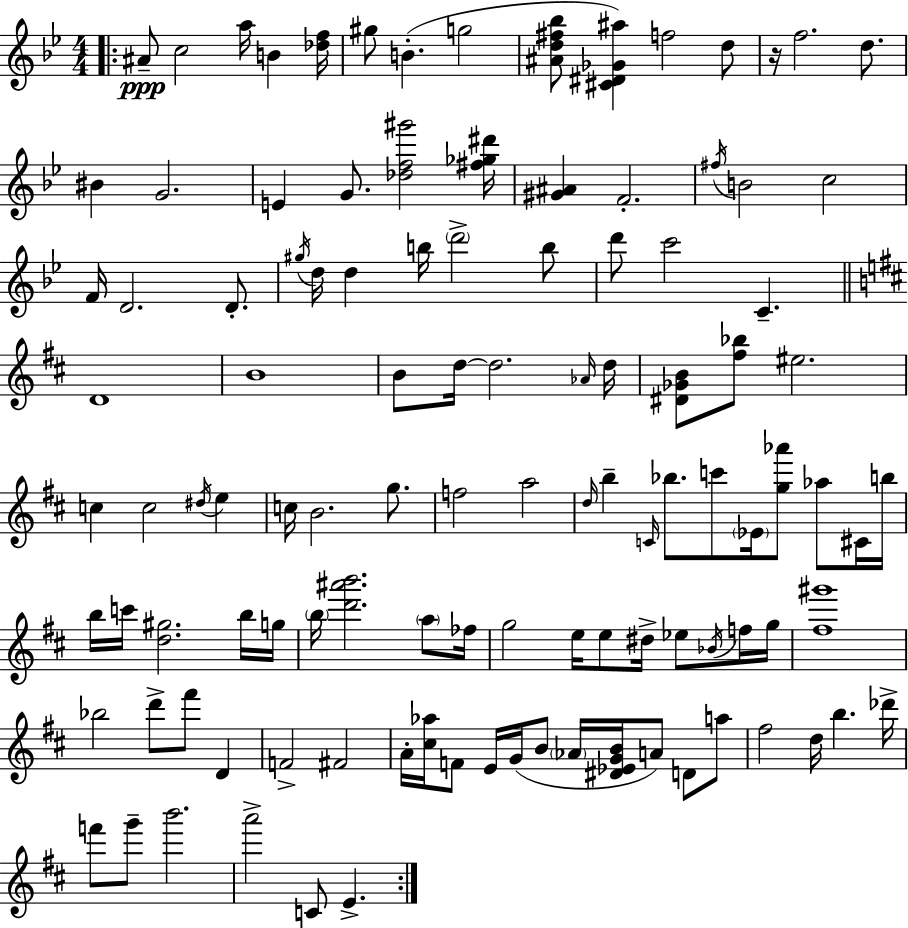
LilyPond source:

{
  \clef treble
  \numericTimeSignature
  \time 4/4
  \key g \minor
  \repeat volta 2 { \bar ".|:" ais'8--\ppp c''2 a''16 b'4 <des'' f''>16 | gis''8 b'4.-.( g''2 | <ais' d'' fis'' bes''>8 <cis' dis' ges' ais''>4) f''2 d''8 | r16 f''2. d''8. | \break bis'4 g'2. | e'4 g'8. <des'' f'' gis'''>2 <fis'' ges'' dis'''>16 | <gis' ais'>4 f'2.-. | \acciaccatura { fis''16 } b'2 c''2 | \break f'16 d'2. d'8.-. | \acciaccatura { gis''16 } d''16 d''4 b''16 \parenthesize d'''2-> b''8 | d'''8 c'''2 c'4.-- | \bar "||" \break \key d \major d'1 | b'1 | b'8 d''16~ d''2. \grace { aes'16 } d''16 | <dis' ges' b'>8 <fis'' bes''>8 eis''2. | \break c''4 c''2 \acciaccatura { dis''16 } e''4 | c''16 b'2. g''8. | f''2 a''2 | \grace { d''16 } b''4-- \grace { c'16 } bes''8. c'''8 \parenthesize ees'16 <g'' aes'''>8 aes''8 cis'16 b''16 | \break b''16 c'''16 <d'' gis''>2. b''16 g''16 | \parenthesize b''16 <d''' ais''' b'''>2. \parenthesize a''8 fes''16 | g''2 e''16 e''8 dis''16-> ees''8 \acciaccatura { bes'16 } f''16 g''16 | <fis'' gis'''>1 | \break bes''2 d'''8-> fis'''8 d'4 | f'2-> fis'2 | a'16-. <cis'' aes''>16 f'8 e'16 g'16( b'8 \parenthesize aes'16 <dis' ees' g' b'>16 a'8) d'8 a''8 | fis''2 d''16 b''4. des'''16-> | \break f'''8 g'''8-- b'''2. | a'''2-> c'8 e'4.-> | }
}